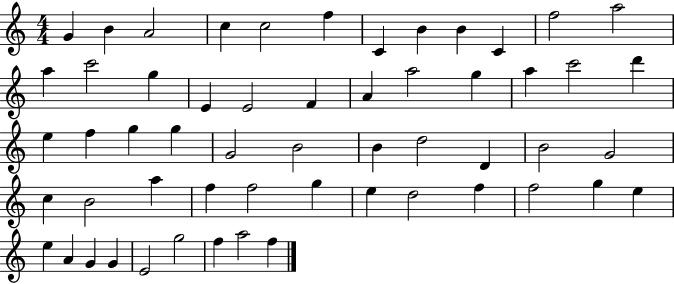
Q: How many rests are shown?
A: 0